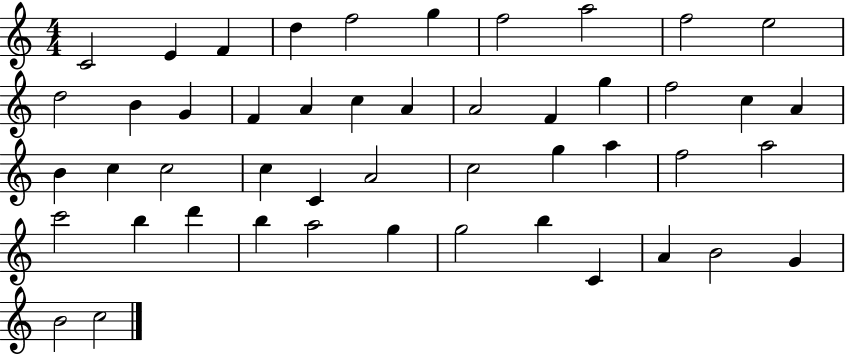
{
  \clef treble
  \numericTimeSignature
  \time 4/4
  \key c \major
  c'2 e'4 f'4 | d''4 f''2 g''4 | f''2 a''2 | f''2 e''2 | \break d''2 b'4 g'4 | f'4 a'4 c''4 a'4 | a'2 f'4 g''4 | f''2 c''4 a'4 | \break b'4 c''4 c''2 | c''4 c'4 a'2 | c''2 g''4 a''4 | f''2 a''2 | \break c'''2 b''4 d'''4 | b''4 a''2 g''4 | g''2 b''4 c'4 | a'4 b'2 g'4 | \break b'2 c''2 | \bar "|."
}